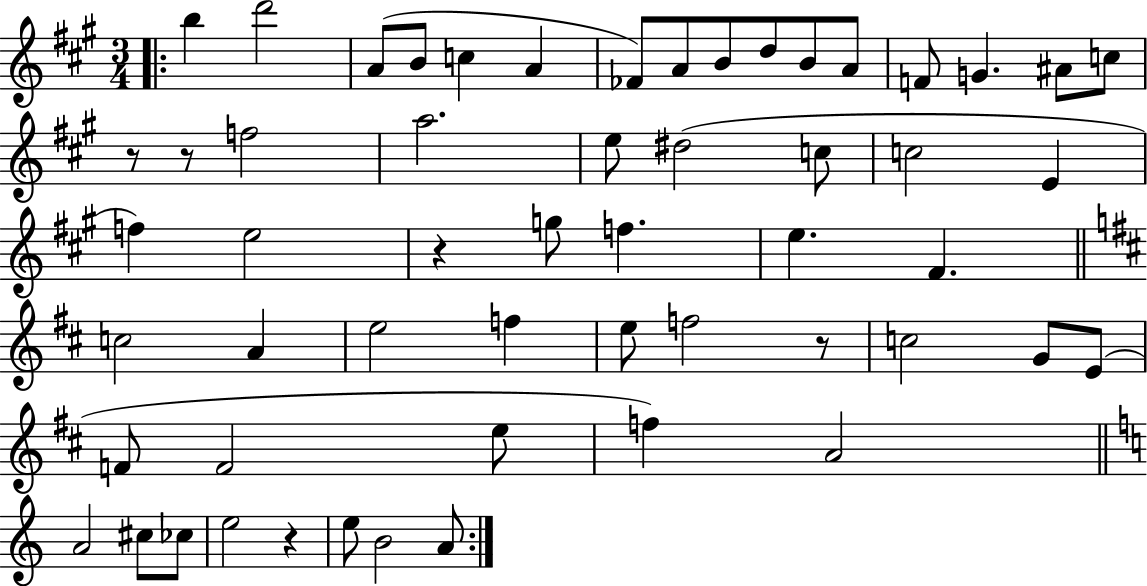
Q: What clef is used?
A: treble